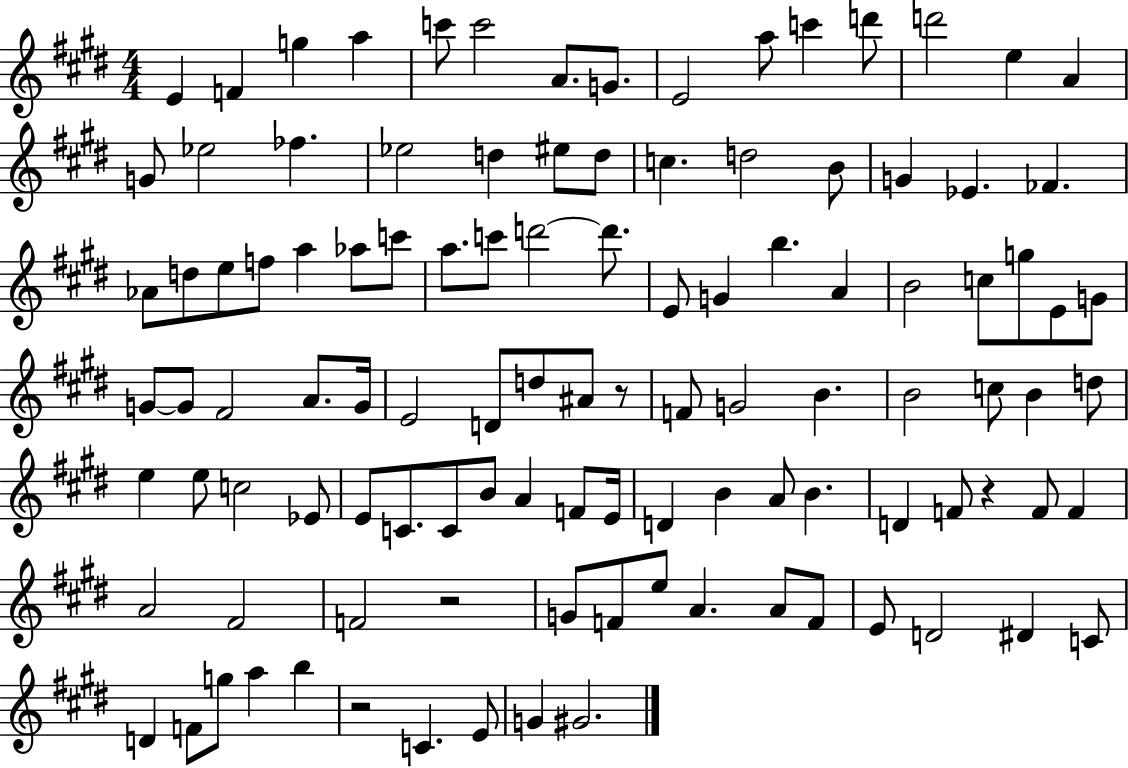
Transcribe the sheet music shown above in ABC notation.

X:1
T:
M:4/4
L:1/8
K:E
E2 =F2 =g2 a2 | =c' =c'4 A3/2 =G3/2 | E4 a =c'2 =d' | =d'4 e2 A2 |
=G _e4 _f3 | _e4 =d2 ^e =d | =c3 =d4 B | =G2 _E3 _F3 |
_A =d e =f =a2 _a =c' | a3/2 =c' =d'4- =d'3/2 | E =G2 b3 A2 | B4 =c =g E =G |
=G- =G F4 A3/2 =G/2 | E4 =D =d ^A z | =F =G4 B3 | B4 =c B2 =d |
e2 e =c4 _E | E =C3/2 =C B A2 =F E/2 | =D2 B2 A B3 | =D2 =F z2 =F =F2 |
A4 F4 | =F4 z4 | =G =F e A3 A =F | E =D4 ^D2 =C |
=D2 =F =g a2 b2 | z4 =C3 E | =G2 ^G6 |]